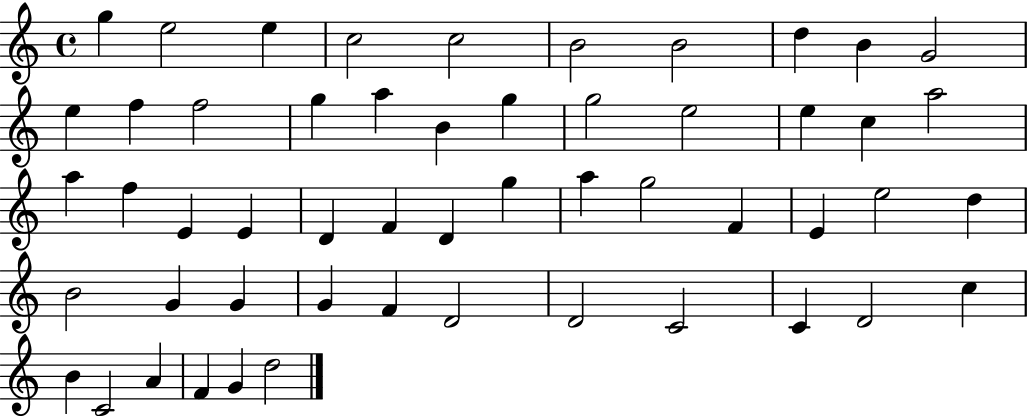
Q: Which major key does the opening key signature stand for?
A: C major